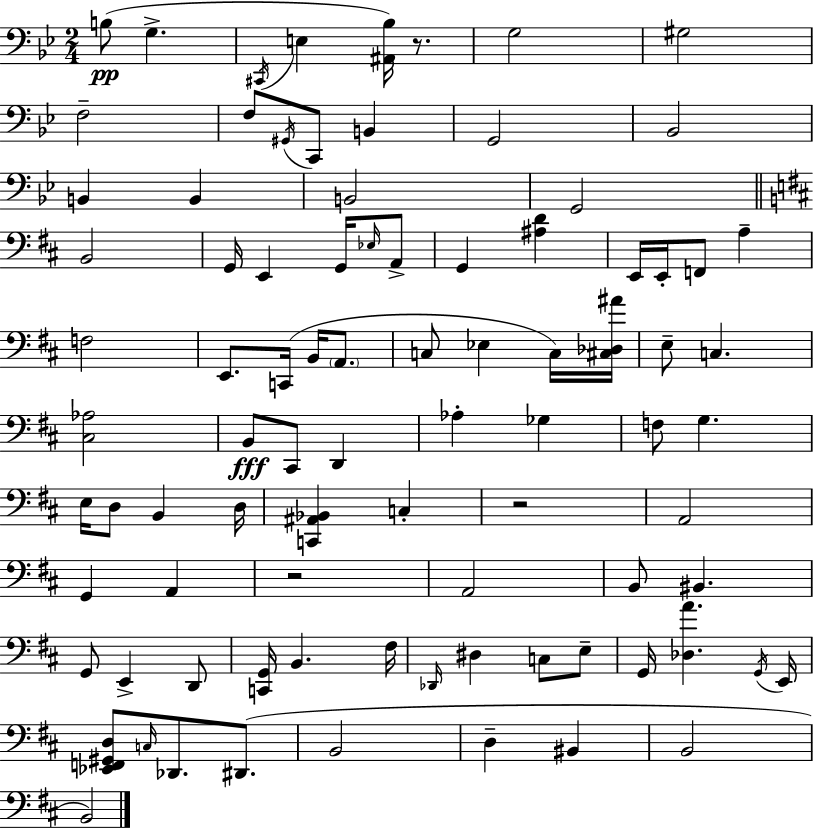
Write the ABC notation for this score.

X:1
T:
M:2/4
L:1/8
K:Gm clef=bass
(!pp!=B, !accent!G,3 | {/^C,,/2} =E,2 [^A,,B,]/2) z3/2 | G,4 | ^G,4 |
!tenuto!F,4 | F, {/^G,,/2} C,, =B,,2 | G,,4 | B,,4 |
=B,,2 =B,,2 | =B,,4 | G,,4 ||
K:D clef=bass
B,,4 | G,,/2 E,,2 G,,/2 {_E,/2} !accent!A,, | G,,2 [^A,D]2 | E,,/2 .E,,/2 =F,, !tenuto!A,2 |
=F,4 | E,,3/2 (=C,,/2 B,,/2 A,,3/2 | =C, _E,2 =C,/2) [^C,_D,^A]/2 | !tenuto!E, =C,3 |
[C,_A,]4 | !fff!B,, C,, D,,2 | ._A,2 _G,2 | =F, G,3 |
E,/2 D, B,,2 D,/2 | [=C,,^A,,_B,,]2 .=C,2 | z4 | A,,4 |
G,,2 A,,2 | z4 | A,,4 | B,, ^B,,3 |
G,, !accent!E,,2 D,, | [=C,,G,,]/2 B,,3 F,/2 | {_D,,/2} ^D,2 =C, !tenuto!E, | G,,/2 [_D,A]3 {/G,,/2} E,,/2 |
[_E,,=F,,^G,,D,] {=C,/2} _D,,3/2 (^D,,3/2 | B,,4 | !tenuto!D,2 ^B,,2 | B,,4 |
B,,4) |]